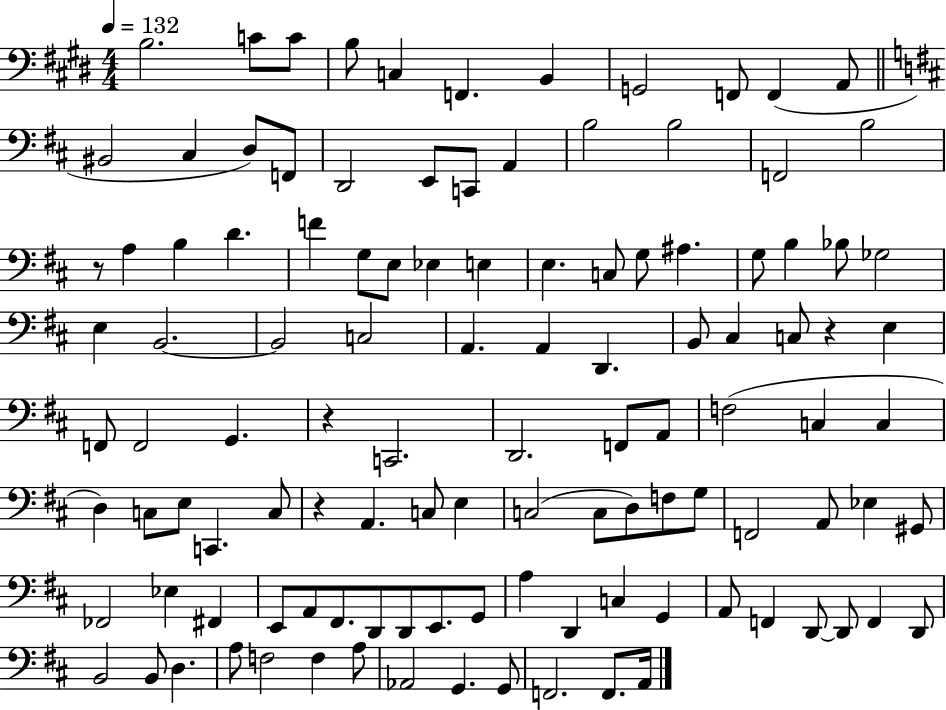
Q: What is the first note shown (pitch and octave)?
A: B3